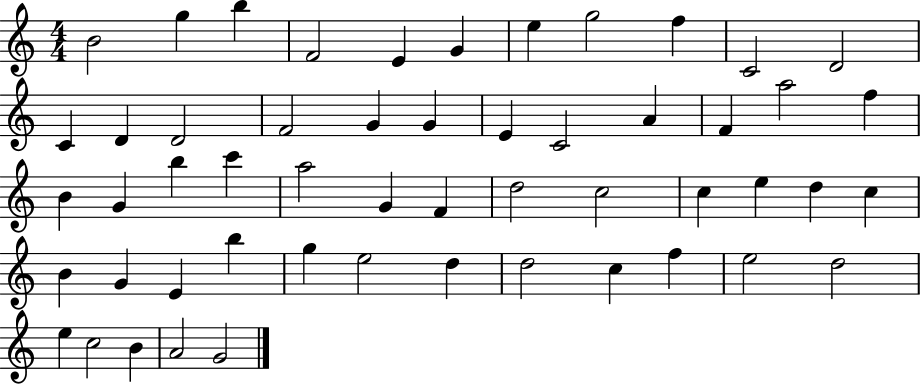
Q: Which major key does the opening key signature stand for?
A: C major